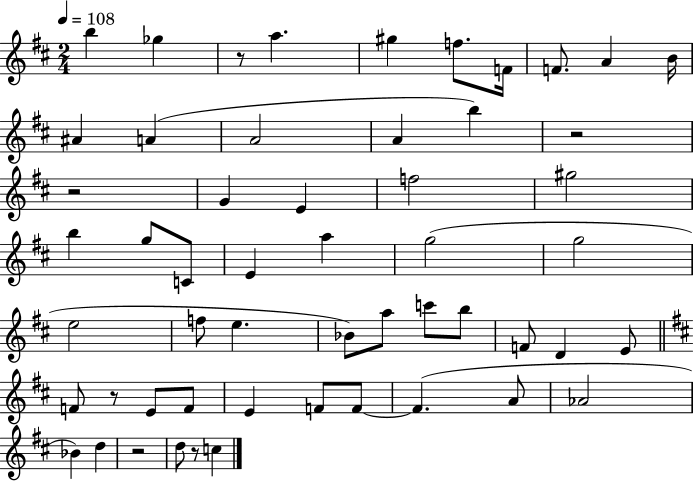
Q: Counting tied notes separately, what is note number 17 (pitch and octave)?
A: F5